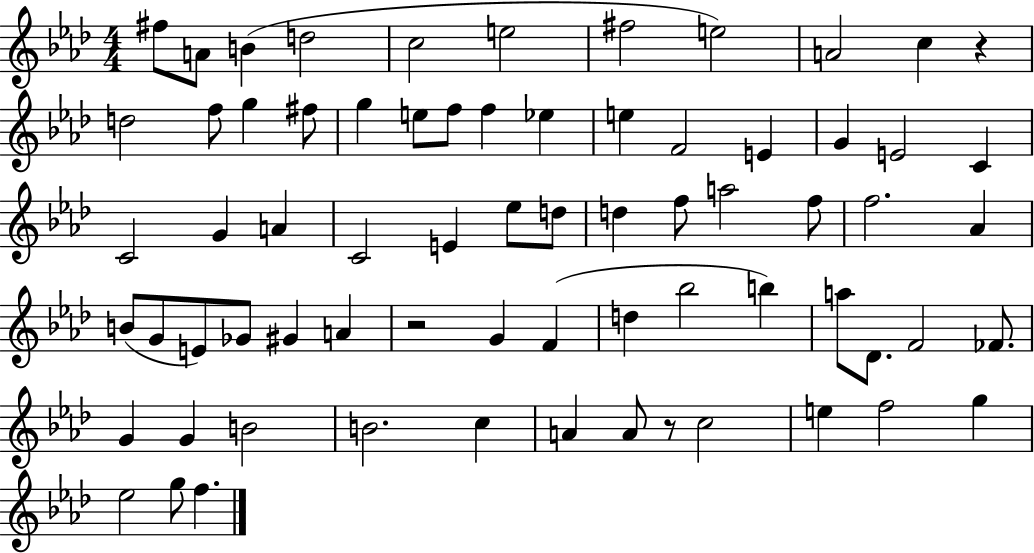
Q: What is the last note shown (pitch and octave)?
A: F5